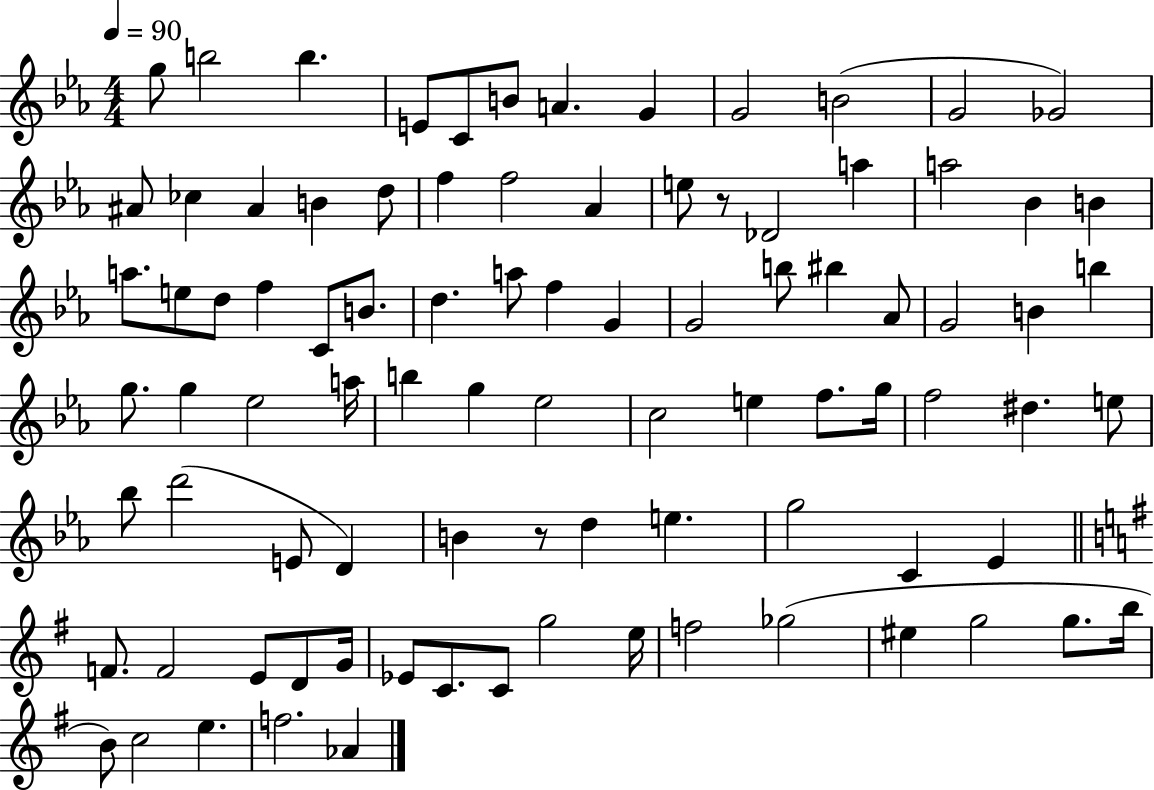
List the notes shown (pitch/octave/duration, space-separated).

G5/e B5/h B5/q. E4/e C4/e B4/e A4/q. G4/q G4/h B4/h G4/h Gb4/h A#4/e Cb5/q A#4/q B4/q D5/e F5/q F5/h Ab4/q E5/e R/e Db4/h A5/q A5/h Bb4/q B4/q A5/e. E5/e D5/e F5/q C4/e B4/e. D5/q. A5/e F5/q G4/q G4/h B5/e B#5/q Ab4/e G4/h B4/q B5/q G5/e. G5/q Eb5/h A5/s B5/q G5/q Eb5/h C5/h E5/q F5/e. G5/s F5/h D#5/q. E5/e Bb5/e D6/h E4/e D4/q B4/q R/e D5/q E5/q. G5/h C4/q Eb4/q F4/e. F4/h E4/e D4/e G4/s Eb4/e C4/e. C4/e G5/h E5/s F5/h Gb5/h E#5/q G5/h G5/e. B5/s B4/e C5/h E5/q. F5/h. Ab4/q